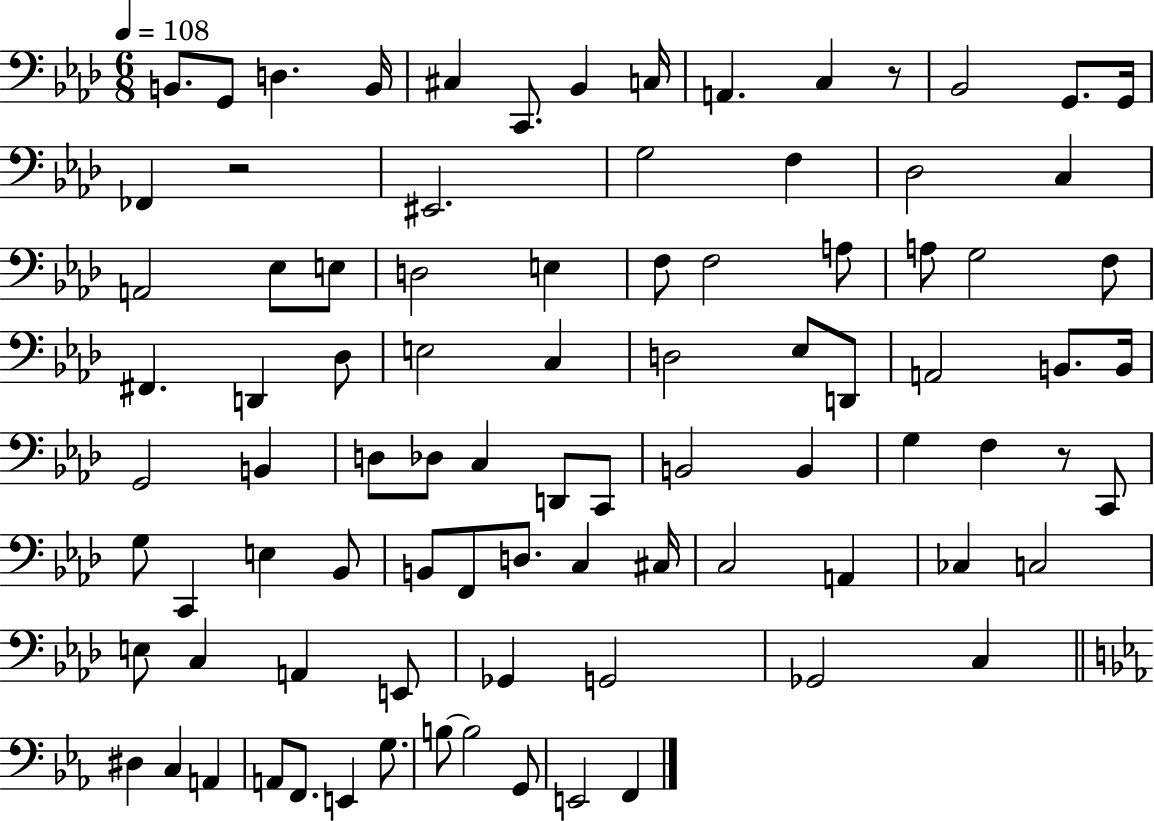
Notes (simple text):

B2/e. G2/e D3/q. B2/s C#3/q C2/e. Bb2/q C3/s A2/q. C3/q R/e Bb2/h G2/e. G2/s Fb2/q R/h E#2/h. G3/h F3/q Db3/h C3/q A2/h Eb3/e E3/e D3/h E3/q F3/e F3/h A3/e A3/e G3/h F3/e F#2/q. D2/q Db3/e E3/h C3/q D3/h Eb3/e D2/e A2/h B2/e. B2/s G2/h B2/q D3/e Db3/e C3/q D2/e C2/e B2/h B2/q G3/q F3/q R/e C2/e G3/e C2/q E3/q Bb2/e B2/e F2/e D3/e. C3/q C#3/s C3/h A2/q Cb3/q C3/h E3/e C3/q A2/q E2/e Gb2/q G2/h Gb2/h C3/q D#3/q C3/q A2/q A2/e F2/e. E2/q G3/e. B3/e B3/h G2/e E2/h F2/q